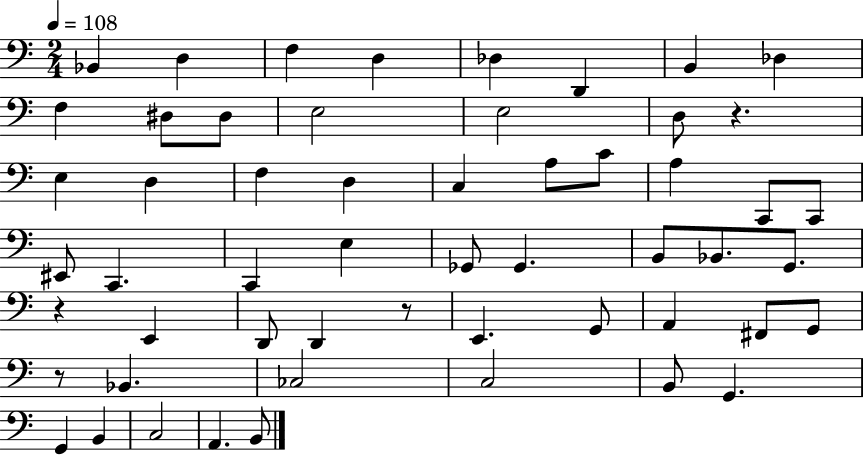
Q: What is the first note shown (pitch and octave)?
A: Bb2